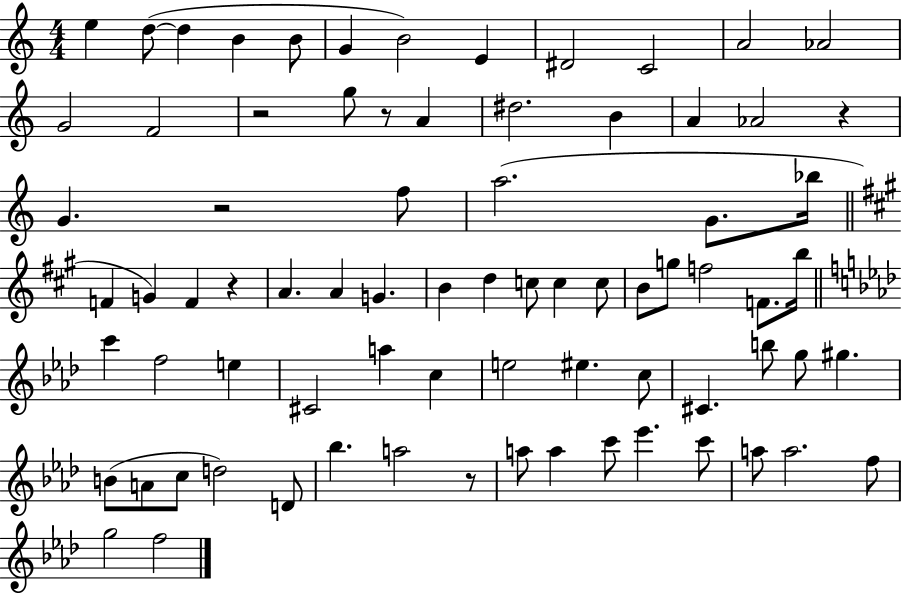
X:1
T:
M:4/4
L:1/8
K:C
e2 (d- d2 B2 B | G2 B4) E2 | ^D4 C4 | A4 _A4 |
G4 F4 | z4 g z A2 | ^d6 B2 | A2 _A4 z2 |
G3 z4 f | (a6 G3/2 _b/2 ||
K:A
=F2 =G2) =F2 z2 | A3 A2 =G3 | B2 d2 =c =c2 =c | B =g =f4 =F3/2 b/2 ||
K:Ab
c'2 f4 =e2 | ^C4 =a2 =c2 | =e4 ^e3 c | ^C3 =b g ^g3 |
(=B =A c =d4) =D | b3 =a4 z | =a =a2 c' e'3 c' | =a =a6 f |
g4 f4 |]